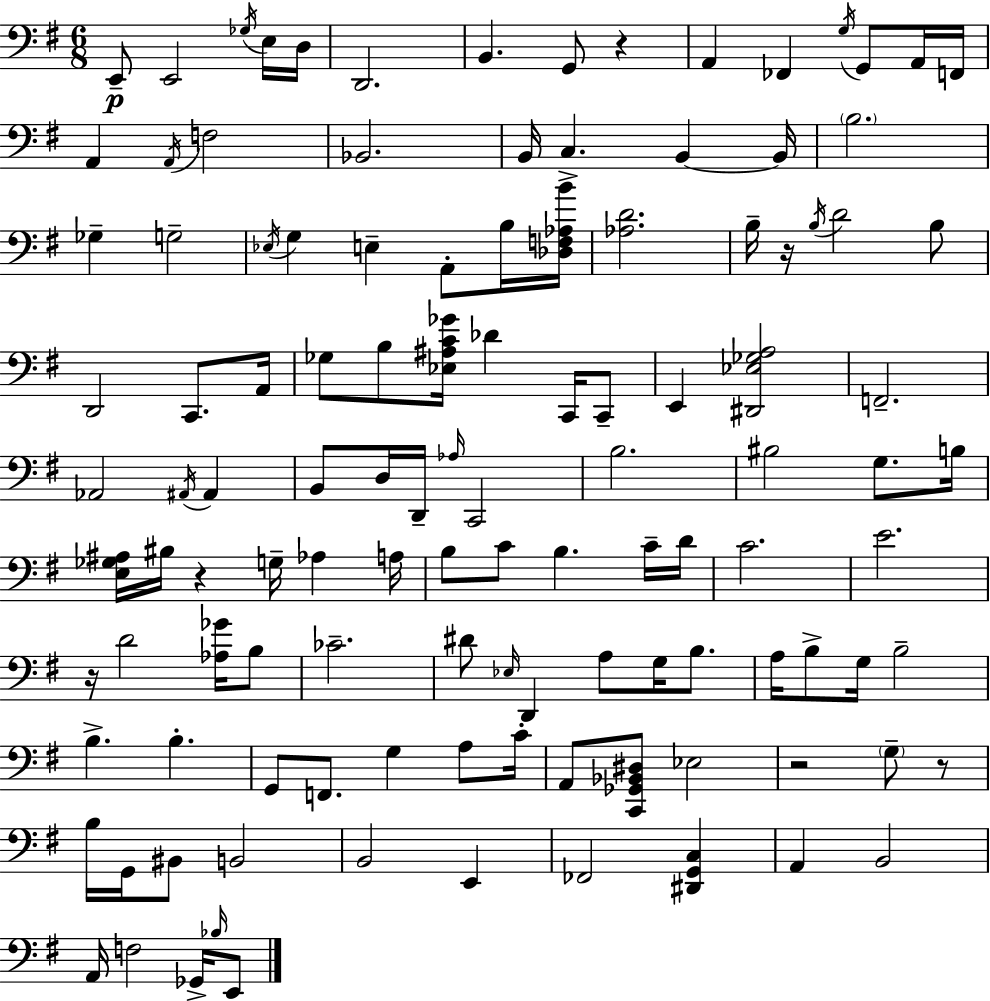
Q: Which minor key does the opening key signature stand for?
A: E minor